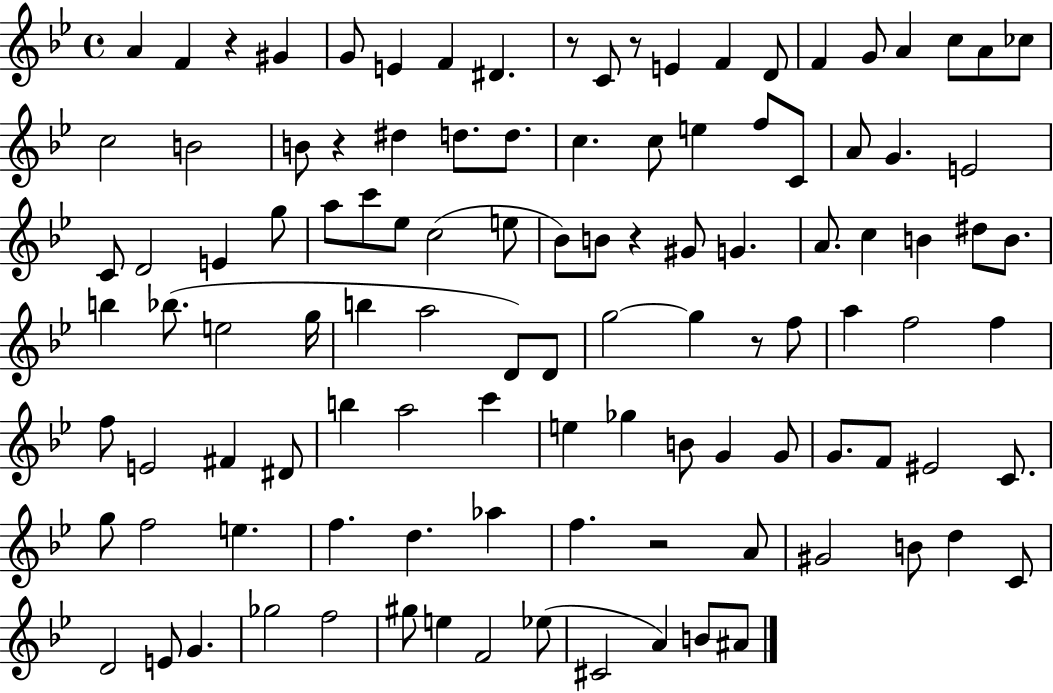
{
  \clef treble
  \time 4/4
  \defaultTimeSignature
  \key bes \major
  a'4 f'4 r4 gis'4 | g'8 e'4 f'4 dis'4. | r8 c'8 r8 e'4 f'4 d'8 | f'4 g'8 a'4 c''8 a'8 ces''8 | \break c''2 b'2 | b'8 r4 dis''4 d''8. d''8. | c''4. c''8 e''4 f''8 c'8 | a'8 g'4. e'2 | \break c'8 d'2 e'4 g''8 | a''8 c'''8 ees''8 c''2( e''8 | bes'8) b'8 r4 gis'8 g'4. | a'8. c''4 b'4 dis''8 b'8. | \break b''4 bes''8.( e''2 g''16 | b''4 a''2 d'8) d'8 | g''2~ g''4 r8 f''8 | a''4 f''2 f''4 | \break f''8 e'2 fis'4 dis'8 | b''4 a''2 c'''4 | e''4 ges''4 b'8 g'4 g'8 | g'8. f'8 eis'2 c'8. | \break g''8 f''2 e''4. | f''4. d''4. aes''4 | f''4. r2 a'8 | gis'2 b'8 d''4 c'8 | \break d'2 e'8 g'4. | ges''2 f''2 | gis''8 e''4 f'2 ees''8( | cis'2 a'4) b'8 ais'8 | \break \bar "|."
}